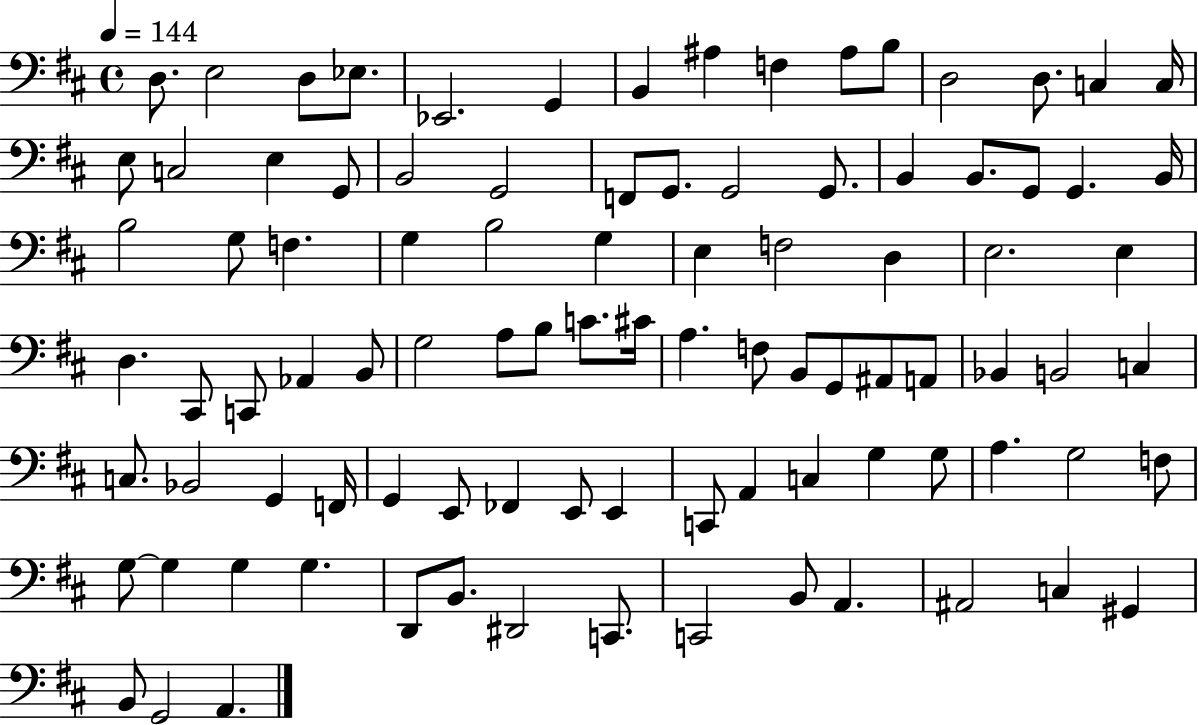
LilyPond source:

{
  \clef bass
  \time 4/4
  \defaultTimeSignature
  \key d \major
  \tempo 4 = 144
  d8. e2 d8 ees8. | ees,2. g,4 | b,4 ais4 f4 ais8 b8 | d2 d8. c4 c16 | \break e8 c2 e4 g,8 | b,2 g,2 | f,8 g,8. g,2 g,8. | b,4 b,8. g,8 g,4. b,16 | \break b2 g8 f4. | g4 b2 g4 | e4 f2 d4 | e2. e4 | \break d4. cis,8 c,8 aes,4 b,8 | g2 a8 b8 c'8. cis'16 | a4. f8 b,8 g,8 ais,8 a,8 | bes,4 b,2 c4 | \break c8. bes,2 g,4 f,16 | g,4 e,8 fes,4 e,8 e,4 | c,8 a,4 c4 g4 g8 | a4. g2 f8 | \break g8~ g4 g4 g4. | d,8 b,8. dis,2 c,8. | c,2 b,8 a,4. | ais,2 c4 gis,4 | \break b,8 g,2 a,4. | \bar "|."
}